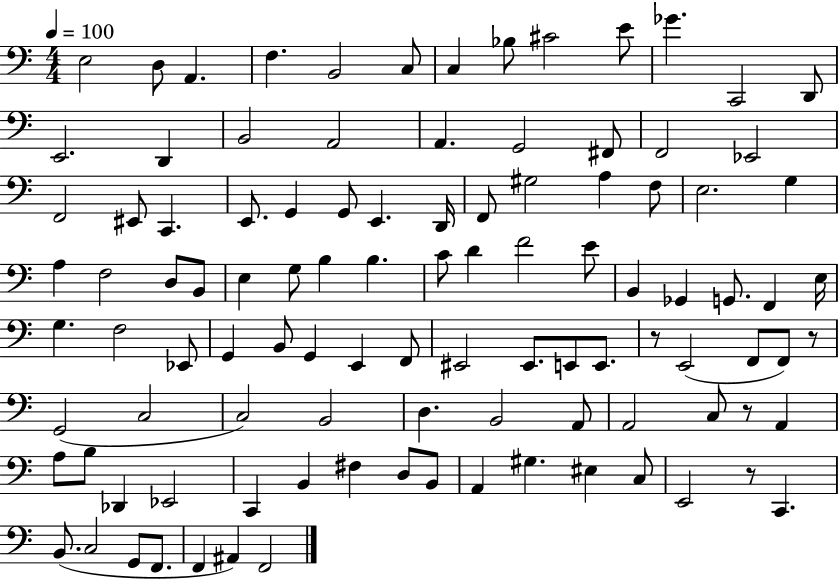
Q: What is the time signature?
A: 4/4